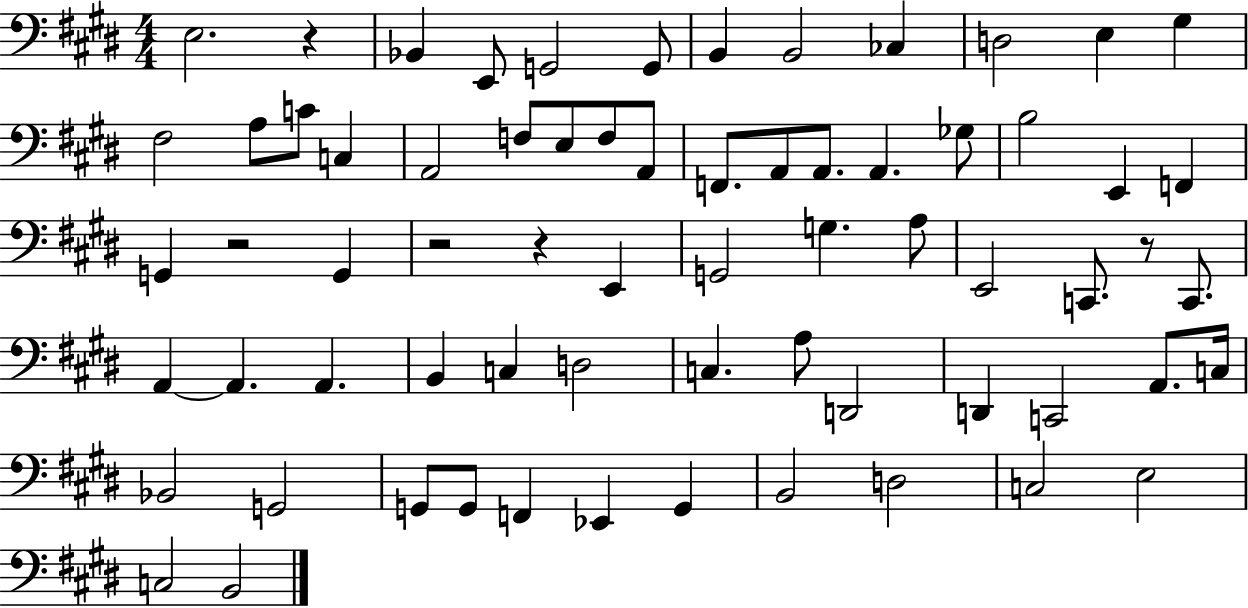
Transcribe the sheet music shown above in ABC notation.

X:1
T:
M:4/4
L:1/8
K:E clef=bass
E,6 z2 | _B,,2 E,, =G,,4 =G,, | B,,2 B,,4 _C,2 | =D,4 E,2 G,2 |
F,4 A, =C =C,2 | A,,4 =F, E, =F, A,, | =F,,3/2 A,, A,,3/2 A,,3 _G, | B,4 E,,2 =F,,2 |
=G,,2 z4 =G,,2 | z4 z2 E,,2 | =G,,4 =G,3 A, | E,,4 =C,,3/2 z =C,,3/2 |
A,,2- A,,3 A,,3 | B,,2 =C,2 =D,4 | =C,3 A, =D,,4 | =D,,2 =C,,4 A,,3/2 =C,/2 |
_B,,4 =G,,4 | =G,, =G,, =F,,2 _E,,2 =G,,2 | B,,4 =D,4 | =C,4 E,4 |
=C,4 B,,4 |]